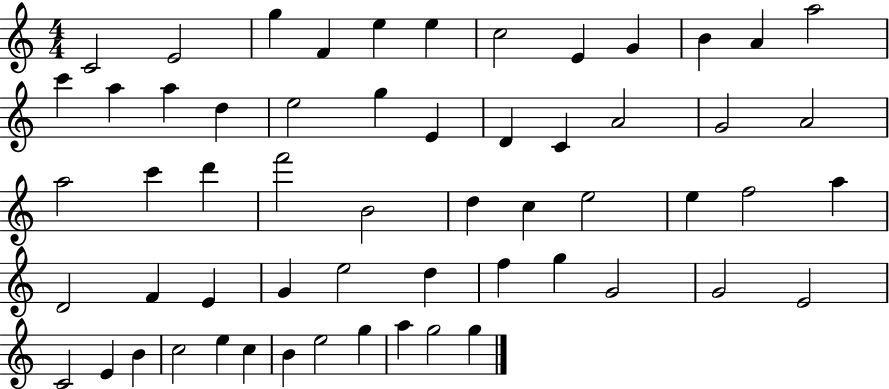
C4/h E4/h G5/q F4/q E5/q E5/q C5/h E4/q G4/q B4/q A4/q A5/h C6/q A5/q A5/q D5/q E5/h G5/q E4/q D4/q C4/q A4/h G4/h A4/h A5/h C6/q D6/q F6/h B4/h D5/q C5/q E5/h E5/q F5/h A5/q D4/h F4/q E4/q G4/q E5/h D5/q F5/q G5/q G4/h G4/h E4/h C4/h E4/q B4/q C5/h E5/q C5/q B4/q E5/h G5/q A5/q G5/h G5/q